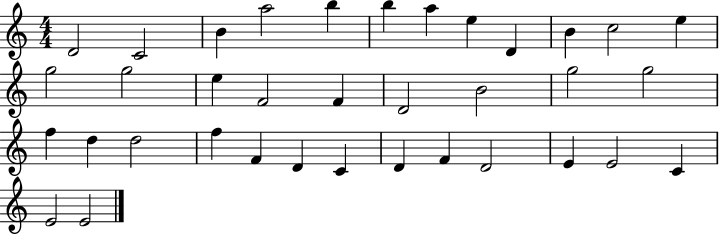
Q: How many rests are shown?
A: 0